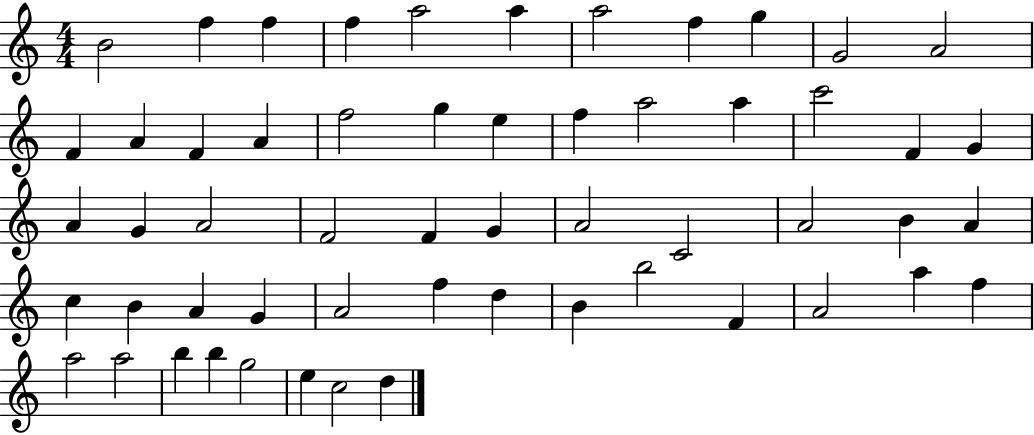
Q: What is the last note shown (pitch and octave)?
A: D5